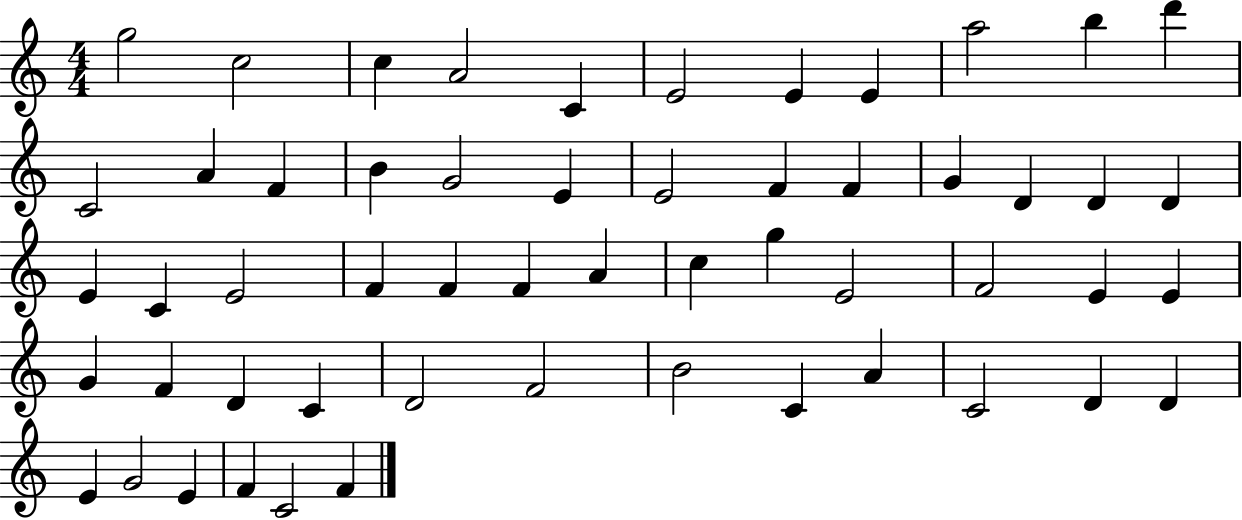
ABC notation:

X:1
T:
M:4/4
L:1/8
K:C
g4 c4 | c2 A4 C2 | E4 E2 E2 | a4 b2 d'2 |
C4 A2 F2 | B2 G4 E2 | E4 F2 F2 | G2 D2 D2 D2 |
E2 C2 E4 | F2 F2 F2 A2 | c2 g2 E4 | F4 E2 E2 |
G2 F2 D2 C2 | D4 F4 | B4 C2 A2 | C4 D2 D2 |
E2 G4 E2 | F2 C4 F2 |]